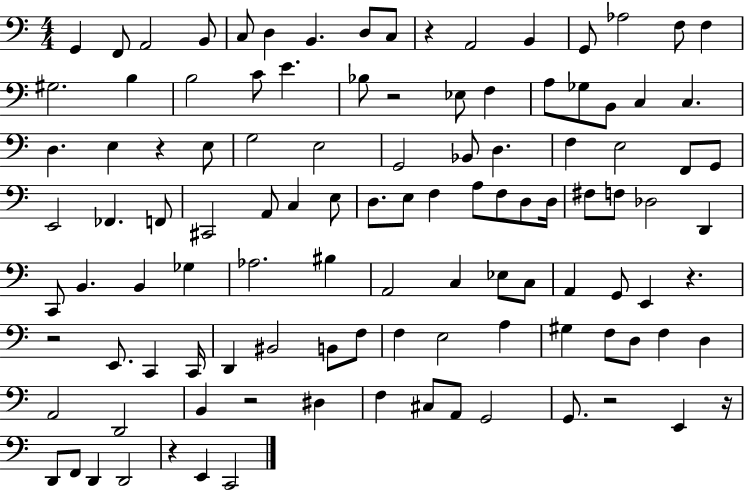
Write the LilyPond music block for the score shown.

{
  \clef bass
  \numericTimeSignature
  \time 4/4
  \key c \major
  g,4 f,8 a,2 b,8 | c8 d4 b,4. d8 c8 | r4 a,2 b,4 | g,8 aes2 f8 f4 | \break gis2. b4 | b2 c'8 e'4. | bes8 r2 ees8 f4 | a8 ges8 b,8 c4 c4. | \break d4. e4 r4 e8 | g2 e2 | g,2 bes,8 d4. | f4 e2 f,8 g,8 | \break e,2 fes,4. f,8 | cis,2 a,8 c4 e8 | d8. e8 f4 a8 f8 d8 d16 | fis8 f8 des2 d,4 | \break c,8 b,4. b,4 ges4 | aes2. bis4 | a,2 c4 ees8 c8 | a,4 g,8 e,4 r4. | \break r2 e,8. c,4 c,16 | d,4 bis,2 b,8 f8 | f4 e2 a4 | gis4 f8 d8 f4 d4 | \break a,2 d,2 | b,4 r2 dis4 | f4 cis8 a,8 g,2 | g,8. r2 e,4 r16 | \break d,8 f,8 d,4 d,2 | r4 e,4 c,2 | \bar "|."
}